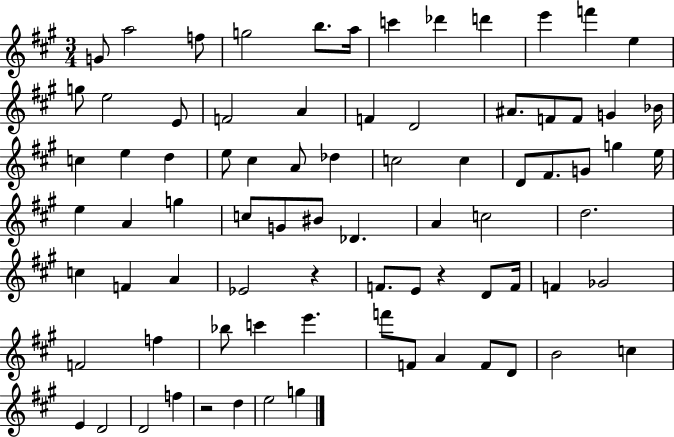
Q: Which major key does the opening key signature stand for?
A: A major